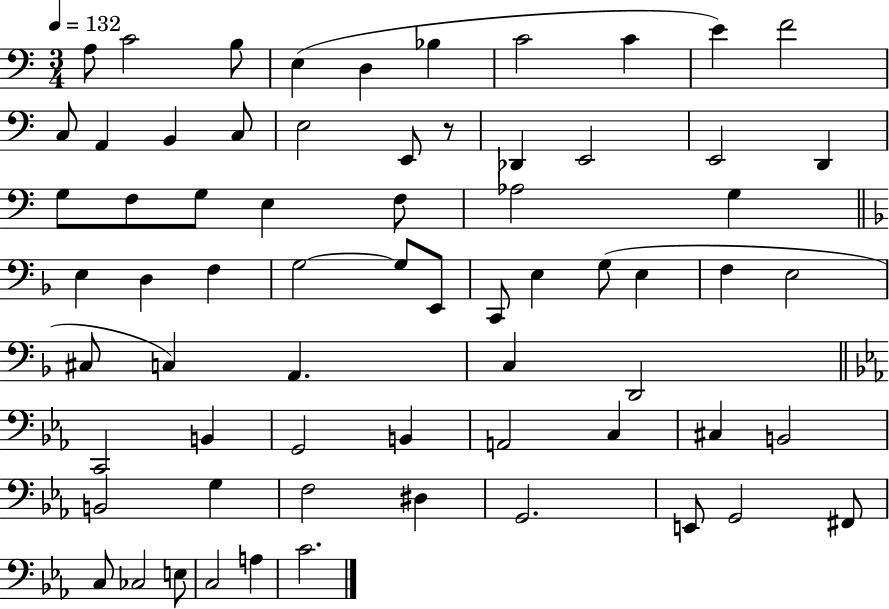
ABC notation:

X:1
T:
M:3/4
L:1/8
Q:1/4=132
K:C clef=bass
A, C4 B, | (E,2 D,2 _B,2 | C4 C2 | E2) F4 |
C, A,,2 B,,2 C, | E,4 E,, z | _D,,2 E,,4 | E,,4 D,,2 |
G, F, G, E,2 F, | _A,4 G,2 ||
K:F clef=bass
E,2 D,2 F,2 | G,4- G, E,, | C,, E,2 (G, E,2 | F,2 E,4 |
^C, =C,2) A,,3 | C,2 D,,4 ||
K:Eb clef=bass
C,,4 =B,,2 | G,,4 =B,,2 | =A,,4 C,2 | ^C,2 =B,,4 |
=B,,4 G,2 | F,4 ^D,2 | G,,6 | =E,, G,,4 ^F,, |
C, _C,4 =E, | C,4 =A,2 | C6 |]